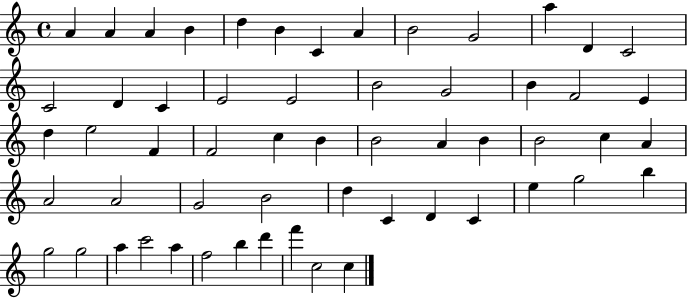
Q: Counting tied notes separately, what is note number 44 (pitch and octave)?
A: E5